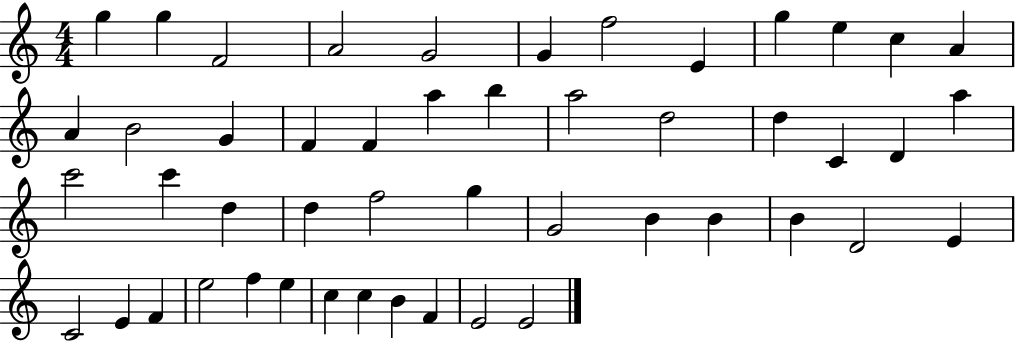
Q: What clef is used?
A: treble